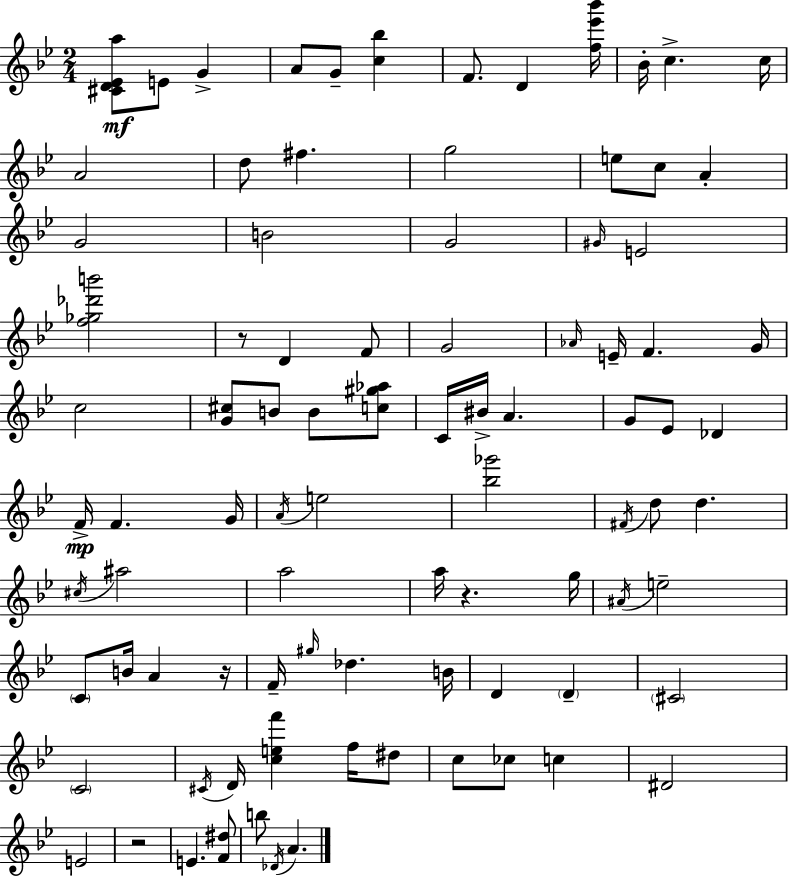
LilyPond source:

{
  \clef treble
  \numericTimeSignature
  \time 2/4
  \key g \minor
  <cis' d' ees' a''>8\mf e'8 g'4-> | a'8 g'8-- <c'' bes''>4 | f'8. d'4 <f'' ees''' bes'''>16 | bes'16-. c''4.-> c''16 | \break a'2 | d''8 fis''4. | g''2 | e''8 c''8 a'4-. | \break g'2 | b'2 | g'2 | \grace { gis'16 } e'2 | \break <f'' ges'' des''' b'''>2 | r8 d'4 f'8 | g'2 | \grace { aes'16 } e'16-- f'4. g'16 | \break c''2 | <g' cis''>8 b'8 b'8 <c'' gis'' aes''>8 | c'16 bis'16-> a'4. | g'8 ees'8 des'4 | \break f'16->\mp f'4. g'16 | \acciaccatura { a'16 } e''2 | <bes'' ges'''>2 | \acciaccatura { fis'16 } d''8 d''4. | \break \acciaccatura { cis''16 } ais''2 | a''2 | a''16 r4. g''16 | \acciaccatura { ais'16 } e''2-- | \break \parenthesize c'8 b'16 a'4 r16 | f'16-- \grace { gis''16 } des''4. b'16 | d'4 \parenthesize d'4-- | \parenthesize cis'2 | \break \parenthesize c'2 | \acciaccatura { cis'16 } d'16 <c'' e'' f'''>4 f''16 dis''8 | c''8 ces''8 c''4 | dis'2 | \break e'2 | r2 | e'4. <f' dis''>8 | b''8 \acciaccatura { des'16 } a'4. | \break \bar "|."
}